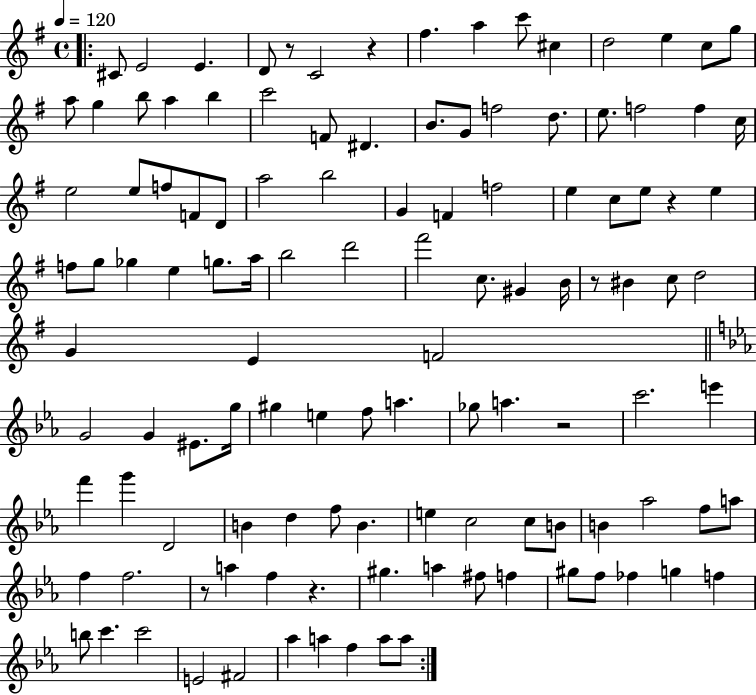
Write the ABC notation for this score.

X:1
T:
M:C
L:1/8
Q:1/4=120
K:G
|: ^C E4 E3 | D z C4 z2 | f3 a2 c' ^c2 | d4 e2 c g |
a g2 b a2 b2 | c'4 =F ^D3 | B3/2 G =f4 d3/2 | e3/2 =f4 =f2 c/2 |
e4 e =f =F D | a4 b4 | G2 =F2 =f4 | e2 c e z2 e2 |
=f g _g2 e2 =g3/2 a/2 | b4 d'4 | f'4 c3/2 ^G2 B/2 | z ^B2 c d4 |
G2 E2 =F4 ||
K:Cm
G4 G2 ^E3/2 g/2 | ^g2 =e2 f =a3 | _g =a3 z4 | c'6 =e'2 |
f'2 g'2 D4 | =B2 d2 f =B3 | =e2 c4 c =B | =B2 a4 f =a |
f2 f6 | z =a2 f2 z3 | ^g3 =a2 ^f =f2 | ^g f _f2 =g2 =f2 |
=b c'3 c'4 | =E4 ^F4 | a2 =a2 f2 =a =a :|